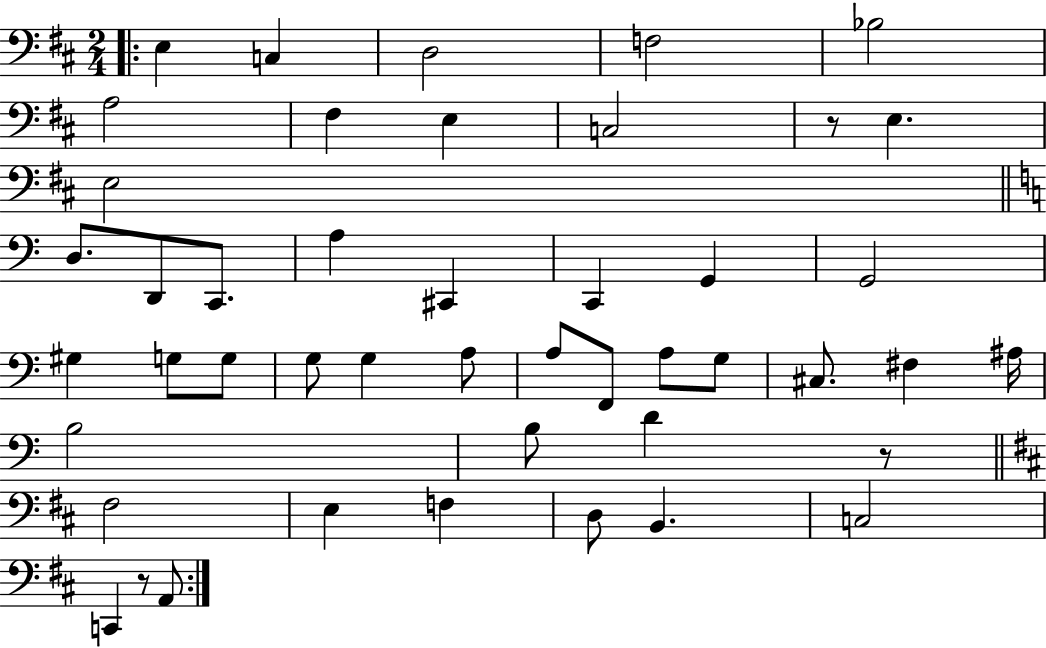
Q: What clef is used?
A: bass